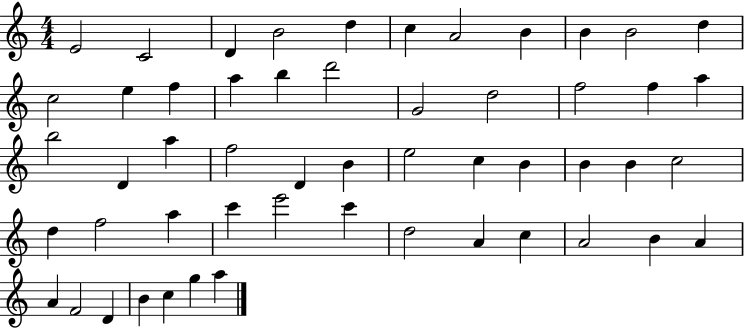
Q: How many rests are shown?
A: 0